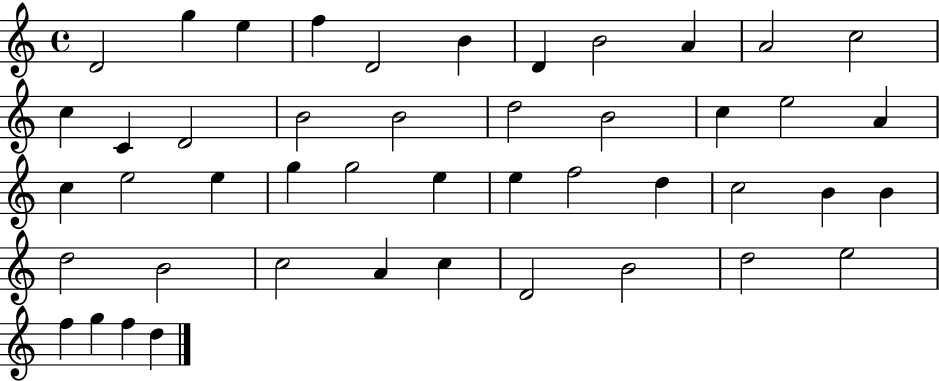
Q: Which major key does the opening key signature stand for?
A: C major